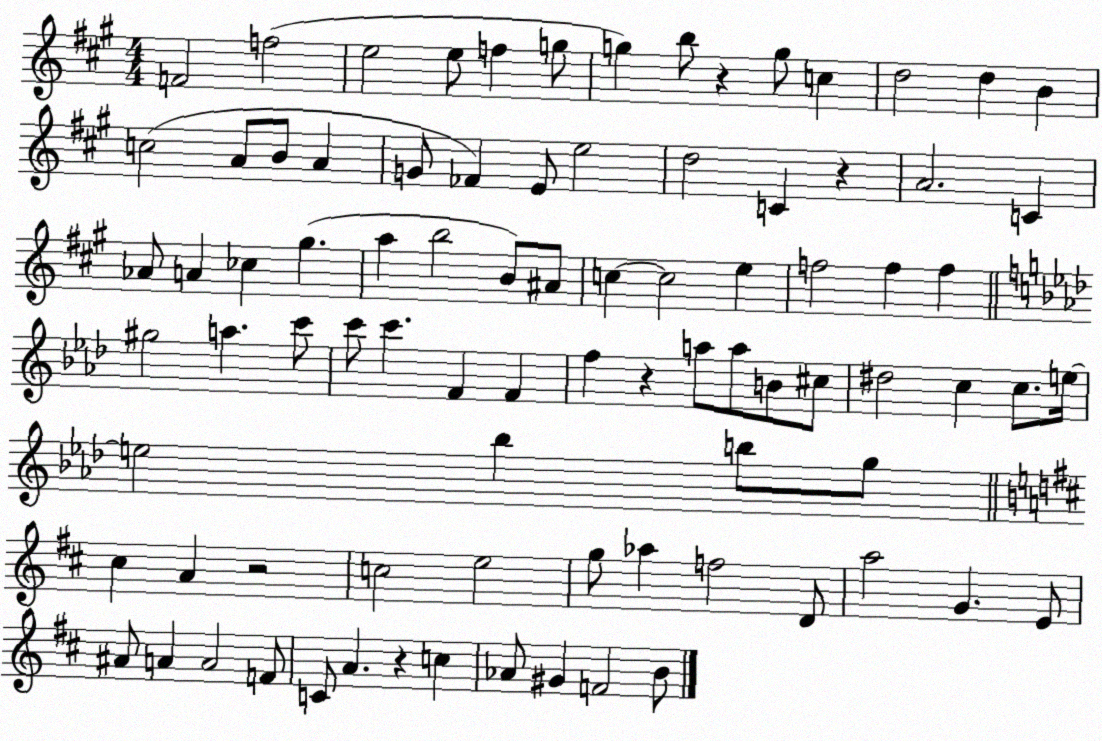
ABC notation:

X:1
T:
M:4/4
L:1/8
K:A
=F4 (=f4 | e4 e =f2 =g | =g2) b z2 =g =c2 | d4 d2 B2 |
(=c4 A B A2 | =G _F2) E e4 | d4 =C2 z2 | A6 =C2 |
_A =A2 _c2 (g3 | a2 b4 B) ^A | =c2- =c4 e2 | =f4 =f2 =f2 ||
K:Ab
^g4 =a3 c' | c' c'3 F2 F2 | f2 z2 =a =a =B ^c | ^d4 c2 c3/2 =e/2- |
=e4 b2 =b g ||
K:D
c2 A2 z4 | =c4 e4 | g _a2 =f4 D | a4 G3 E |
^A =A2 =A4 =F | =C A3 z2 =c2 | _A ^G2 =F4 B |]